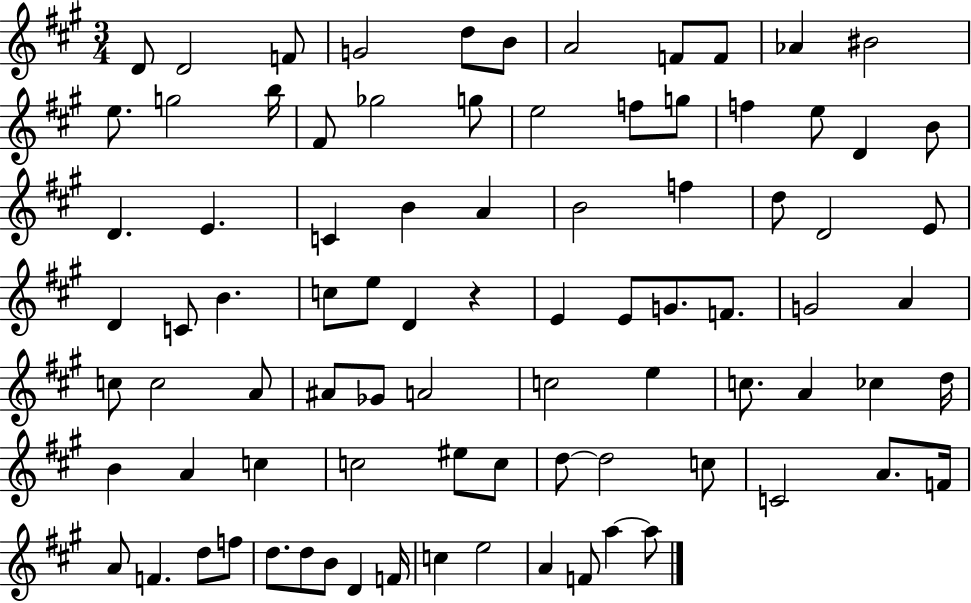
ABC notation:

X:1
T:
M:3/4
L:1/8
K:A
D D4 =F | =G4 d B | A4 =F =F | _A2 ^B4 |
e3/2 =g4 b/2 | F _g4 =g | e4 =f =g | =f2 e D2 B |
D3 E3 | =C2 B2 A2 | B4 =f2 | d D4 E |
D2 =C B3 | =c e D2 z2 | E2 E =G3/2 =F3/2 | =G4 A2 |
=c =c4 A | ^A _G =A4 | =c4 e2 | =c3/2 A2 _c2 d/2 |
B2 A2 =c2 | =c4 ^e =c | d- d4 =c | =C4 A3/2 =F/2 |
A =F3 d =f | d3/2 d B D2 =F/2 | =c2 e4 | A2 =F a2- a |]